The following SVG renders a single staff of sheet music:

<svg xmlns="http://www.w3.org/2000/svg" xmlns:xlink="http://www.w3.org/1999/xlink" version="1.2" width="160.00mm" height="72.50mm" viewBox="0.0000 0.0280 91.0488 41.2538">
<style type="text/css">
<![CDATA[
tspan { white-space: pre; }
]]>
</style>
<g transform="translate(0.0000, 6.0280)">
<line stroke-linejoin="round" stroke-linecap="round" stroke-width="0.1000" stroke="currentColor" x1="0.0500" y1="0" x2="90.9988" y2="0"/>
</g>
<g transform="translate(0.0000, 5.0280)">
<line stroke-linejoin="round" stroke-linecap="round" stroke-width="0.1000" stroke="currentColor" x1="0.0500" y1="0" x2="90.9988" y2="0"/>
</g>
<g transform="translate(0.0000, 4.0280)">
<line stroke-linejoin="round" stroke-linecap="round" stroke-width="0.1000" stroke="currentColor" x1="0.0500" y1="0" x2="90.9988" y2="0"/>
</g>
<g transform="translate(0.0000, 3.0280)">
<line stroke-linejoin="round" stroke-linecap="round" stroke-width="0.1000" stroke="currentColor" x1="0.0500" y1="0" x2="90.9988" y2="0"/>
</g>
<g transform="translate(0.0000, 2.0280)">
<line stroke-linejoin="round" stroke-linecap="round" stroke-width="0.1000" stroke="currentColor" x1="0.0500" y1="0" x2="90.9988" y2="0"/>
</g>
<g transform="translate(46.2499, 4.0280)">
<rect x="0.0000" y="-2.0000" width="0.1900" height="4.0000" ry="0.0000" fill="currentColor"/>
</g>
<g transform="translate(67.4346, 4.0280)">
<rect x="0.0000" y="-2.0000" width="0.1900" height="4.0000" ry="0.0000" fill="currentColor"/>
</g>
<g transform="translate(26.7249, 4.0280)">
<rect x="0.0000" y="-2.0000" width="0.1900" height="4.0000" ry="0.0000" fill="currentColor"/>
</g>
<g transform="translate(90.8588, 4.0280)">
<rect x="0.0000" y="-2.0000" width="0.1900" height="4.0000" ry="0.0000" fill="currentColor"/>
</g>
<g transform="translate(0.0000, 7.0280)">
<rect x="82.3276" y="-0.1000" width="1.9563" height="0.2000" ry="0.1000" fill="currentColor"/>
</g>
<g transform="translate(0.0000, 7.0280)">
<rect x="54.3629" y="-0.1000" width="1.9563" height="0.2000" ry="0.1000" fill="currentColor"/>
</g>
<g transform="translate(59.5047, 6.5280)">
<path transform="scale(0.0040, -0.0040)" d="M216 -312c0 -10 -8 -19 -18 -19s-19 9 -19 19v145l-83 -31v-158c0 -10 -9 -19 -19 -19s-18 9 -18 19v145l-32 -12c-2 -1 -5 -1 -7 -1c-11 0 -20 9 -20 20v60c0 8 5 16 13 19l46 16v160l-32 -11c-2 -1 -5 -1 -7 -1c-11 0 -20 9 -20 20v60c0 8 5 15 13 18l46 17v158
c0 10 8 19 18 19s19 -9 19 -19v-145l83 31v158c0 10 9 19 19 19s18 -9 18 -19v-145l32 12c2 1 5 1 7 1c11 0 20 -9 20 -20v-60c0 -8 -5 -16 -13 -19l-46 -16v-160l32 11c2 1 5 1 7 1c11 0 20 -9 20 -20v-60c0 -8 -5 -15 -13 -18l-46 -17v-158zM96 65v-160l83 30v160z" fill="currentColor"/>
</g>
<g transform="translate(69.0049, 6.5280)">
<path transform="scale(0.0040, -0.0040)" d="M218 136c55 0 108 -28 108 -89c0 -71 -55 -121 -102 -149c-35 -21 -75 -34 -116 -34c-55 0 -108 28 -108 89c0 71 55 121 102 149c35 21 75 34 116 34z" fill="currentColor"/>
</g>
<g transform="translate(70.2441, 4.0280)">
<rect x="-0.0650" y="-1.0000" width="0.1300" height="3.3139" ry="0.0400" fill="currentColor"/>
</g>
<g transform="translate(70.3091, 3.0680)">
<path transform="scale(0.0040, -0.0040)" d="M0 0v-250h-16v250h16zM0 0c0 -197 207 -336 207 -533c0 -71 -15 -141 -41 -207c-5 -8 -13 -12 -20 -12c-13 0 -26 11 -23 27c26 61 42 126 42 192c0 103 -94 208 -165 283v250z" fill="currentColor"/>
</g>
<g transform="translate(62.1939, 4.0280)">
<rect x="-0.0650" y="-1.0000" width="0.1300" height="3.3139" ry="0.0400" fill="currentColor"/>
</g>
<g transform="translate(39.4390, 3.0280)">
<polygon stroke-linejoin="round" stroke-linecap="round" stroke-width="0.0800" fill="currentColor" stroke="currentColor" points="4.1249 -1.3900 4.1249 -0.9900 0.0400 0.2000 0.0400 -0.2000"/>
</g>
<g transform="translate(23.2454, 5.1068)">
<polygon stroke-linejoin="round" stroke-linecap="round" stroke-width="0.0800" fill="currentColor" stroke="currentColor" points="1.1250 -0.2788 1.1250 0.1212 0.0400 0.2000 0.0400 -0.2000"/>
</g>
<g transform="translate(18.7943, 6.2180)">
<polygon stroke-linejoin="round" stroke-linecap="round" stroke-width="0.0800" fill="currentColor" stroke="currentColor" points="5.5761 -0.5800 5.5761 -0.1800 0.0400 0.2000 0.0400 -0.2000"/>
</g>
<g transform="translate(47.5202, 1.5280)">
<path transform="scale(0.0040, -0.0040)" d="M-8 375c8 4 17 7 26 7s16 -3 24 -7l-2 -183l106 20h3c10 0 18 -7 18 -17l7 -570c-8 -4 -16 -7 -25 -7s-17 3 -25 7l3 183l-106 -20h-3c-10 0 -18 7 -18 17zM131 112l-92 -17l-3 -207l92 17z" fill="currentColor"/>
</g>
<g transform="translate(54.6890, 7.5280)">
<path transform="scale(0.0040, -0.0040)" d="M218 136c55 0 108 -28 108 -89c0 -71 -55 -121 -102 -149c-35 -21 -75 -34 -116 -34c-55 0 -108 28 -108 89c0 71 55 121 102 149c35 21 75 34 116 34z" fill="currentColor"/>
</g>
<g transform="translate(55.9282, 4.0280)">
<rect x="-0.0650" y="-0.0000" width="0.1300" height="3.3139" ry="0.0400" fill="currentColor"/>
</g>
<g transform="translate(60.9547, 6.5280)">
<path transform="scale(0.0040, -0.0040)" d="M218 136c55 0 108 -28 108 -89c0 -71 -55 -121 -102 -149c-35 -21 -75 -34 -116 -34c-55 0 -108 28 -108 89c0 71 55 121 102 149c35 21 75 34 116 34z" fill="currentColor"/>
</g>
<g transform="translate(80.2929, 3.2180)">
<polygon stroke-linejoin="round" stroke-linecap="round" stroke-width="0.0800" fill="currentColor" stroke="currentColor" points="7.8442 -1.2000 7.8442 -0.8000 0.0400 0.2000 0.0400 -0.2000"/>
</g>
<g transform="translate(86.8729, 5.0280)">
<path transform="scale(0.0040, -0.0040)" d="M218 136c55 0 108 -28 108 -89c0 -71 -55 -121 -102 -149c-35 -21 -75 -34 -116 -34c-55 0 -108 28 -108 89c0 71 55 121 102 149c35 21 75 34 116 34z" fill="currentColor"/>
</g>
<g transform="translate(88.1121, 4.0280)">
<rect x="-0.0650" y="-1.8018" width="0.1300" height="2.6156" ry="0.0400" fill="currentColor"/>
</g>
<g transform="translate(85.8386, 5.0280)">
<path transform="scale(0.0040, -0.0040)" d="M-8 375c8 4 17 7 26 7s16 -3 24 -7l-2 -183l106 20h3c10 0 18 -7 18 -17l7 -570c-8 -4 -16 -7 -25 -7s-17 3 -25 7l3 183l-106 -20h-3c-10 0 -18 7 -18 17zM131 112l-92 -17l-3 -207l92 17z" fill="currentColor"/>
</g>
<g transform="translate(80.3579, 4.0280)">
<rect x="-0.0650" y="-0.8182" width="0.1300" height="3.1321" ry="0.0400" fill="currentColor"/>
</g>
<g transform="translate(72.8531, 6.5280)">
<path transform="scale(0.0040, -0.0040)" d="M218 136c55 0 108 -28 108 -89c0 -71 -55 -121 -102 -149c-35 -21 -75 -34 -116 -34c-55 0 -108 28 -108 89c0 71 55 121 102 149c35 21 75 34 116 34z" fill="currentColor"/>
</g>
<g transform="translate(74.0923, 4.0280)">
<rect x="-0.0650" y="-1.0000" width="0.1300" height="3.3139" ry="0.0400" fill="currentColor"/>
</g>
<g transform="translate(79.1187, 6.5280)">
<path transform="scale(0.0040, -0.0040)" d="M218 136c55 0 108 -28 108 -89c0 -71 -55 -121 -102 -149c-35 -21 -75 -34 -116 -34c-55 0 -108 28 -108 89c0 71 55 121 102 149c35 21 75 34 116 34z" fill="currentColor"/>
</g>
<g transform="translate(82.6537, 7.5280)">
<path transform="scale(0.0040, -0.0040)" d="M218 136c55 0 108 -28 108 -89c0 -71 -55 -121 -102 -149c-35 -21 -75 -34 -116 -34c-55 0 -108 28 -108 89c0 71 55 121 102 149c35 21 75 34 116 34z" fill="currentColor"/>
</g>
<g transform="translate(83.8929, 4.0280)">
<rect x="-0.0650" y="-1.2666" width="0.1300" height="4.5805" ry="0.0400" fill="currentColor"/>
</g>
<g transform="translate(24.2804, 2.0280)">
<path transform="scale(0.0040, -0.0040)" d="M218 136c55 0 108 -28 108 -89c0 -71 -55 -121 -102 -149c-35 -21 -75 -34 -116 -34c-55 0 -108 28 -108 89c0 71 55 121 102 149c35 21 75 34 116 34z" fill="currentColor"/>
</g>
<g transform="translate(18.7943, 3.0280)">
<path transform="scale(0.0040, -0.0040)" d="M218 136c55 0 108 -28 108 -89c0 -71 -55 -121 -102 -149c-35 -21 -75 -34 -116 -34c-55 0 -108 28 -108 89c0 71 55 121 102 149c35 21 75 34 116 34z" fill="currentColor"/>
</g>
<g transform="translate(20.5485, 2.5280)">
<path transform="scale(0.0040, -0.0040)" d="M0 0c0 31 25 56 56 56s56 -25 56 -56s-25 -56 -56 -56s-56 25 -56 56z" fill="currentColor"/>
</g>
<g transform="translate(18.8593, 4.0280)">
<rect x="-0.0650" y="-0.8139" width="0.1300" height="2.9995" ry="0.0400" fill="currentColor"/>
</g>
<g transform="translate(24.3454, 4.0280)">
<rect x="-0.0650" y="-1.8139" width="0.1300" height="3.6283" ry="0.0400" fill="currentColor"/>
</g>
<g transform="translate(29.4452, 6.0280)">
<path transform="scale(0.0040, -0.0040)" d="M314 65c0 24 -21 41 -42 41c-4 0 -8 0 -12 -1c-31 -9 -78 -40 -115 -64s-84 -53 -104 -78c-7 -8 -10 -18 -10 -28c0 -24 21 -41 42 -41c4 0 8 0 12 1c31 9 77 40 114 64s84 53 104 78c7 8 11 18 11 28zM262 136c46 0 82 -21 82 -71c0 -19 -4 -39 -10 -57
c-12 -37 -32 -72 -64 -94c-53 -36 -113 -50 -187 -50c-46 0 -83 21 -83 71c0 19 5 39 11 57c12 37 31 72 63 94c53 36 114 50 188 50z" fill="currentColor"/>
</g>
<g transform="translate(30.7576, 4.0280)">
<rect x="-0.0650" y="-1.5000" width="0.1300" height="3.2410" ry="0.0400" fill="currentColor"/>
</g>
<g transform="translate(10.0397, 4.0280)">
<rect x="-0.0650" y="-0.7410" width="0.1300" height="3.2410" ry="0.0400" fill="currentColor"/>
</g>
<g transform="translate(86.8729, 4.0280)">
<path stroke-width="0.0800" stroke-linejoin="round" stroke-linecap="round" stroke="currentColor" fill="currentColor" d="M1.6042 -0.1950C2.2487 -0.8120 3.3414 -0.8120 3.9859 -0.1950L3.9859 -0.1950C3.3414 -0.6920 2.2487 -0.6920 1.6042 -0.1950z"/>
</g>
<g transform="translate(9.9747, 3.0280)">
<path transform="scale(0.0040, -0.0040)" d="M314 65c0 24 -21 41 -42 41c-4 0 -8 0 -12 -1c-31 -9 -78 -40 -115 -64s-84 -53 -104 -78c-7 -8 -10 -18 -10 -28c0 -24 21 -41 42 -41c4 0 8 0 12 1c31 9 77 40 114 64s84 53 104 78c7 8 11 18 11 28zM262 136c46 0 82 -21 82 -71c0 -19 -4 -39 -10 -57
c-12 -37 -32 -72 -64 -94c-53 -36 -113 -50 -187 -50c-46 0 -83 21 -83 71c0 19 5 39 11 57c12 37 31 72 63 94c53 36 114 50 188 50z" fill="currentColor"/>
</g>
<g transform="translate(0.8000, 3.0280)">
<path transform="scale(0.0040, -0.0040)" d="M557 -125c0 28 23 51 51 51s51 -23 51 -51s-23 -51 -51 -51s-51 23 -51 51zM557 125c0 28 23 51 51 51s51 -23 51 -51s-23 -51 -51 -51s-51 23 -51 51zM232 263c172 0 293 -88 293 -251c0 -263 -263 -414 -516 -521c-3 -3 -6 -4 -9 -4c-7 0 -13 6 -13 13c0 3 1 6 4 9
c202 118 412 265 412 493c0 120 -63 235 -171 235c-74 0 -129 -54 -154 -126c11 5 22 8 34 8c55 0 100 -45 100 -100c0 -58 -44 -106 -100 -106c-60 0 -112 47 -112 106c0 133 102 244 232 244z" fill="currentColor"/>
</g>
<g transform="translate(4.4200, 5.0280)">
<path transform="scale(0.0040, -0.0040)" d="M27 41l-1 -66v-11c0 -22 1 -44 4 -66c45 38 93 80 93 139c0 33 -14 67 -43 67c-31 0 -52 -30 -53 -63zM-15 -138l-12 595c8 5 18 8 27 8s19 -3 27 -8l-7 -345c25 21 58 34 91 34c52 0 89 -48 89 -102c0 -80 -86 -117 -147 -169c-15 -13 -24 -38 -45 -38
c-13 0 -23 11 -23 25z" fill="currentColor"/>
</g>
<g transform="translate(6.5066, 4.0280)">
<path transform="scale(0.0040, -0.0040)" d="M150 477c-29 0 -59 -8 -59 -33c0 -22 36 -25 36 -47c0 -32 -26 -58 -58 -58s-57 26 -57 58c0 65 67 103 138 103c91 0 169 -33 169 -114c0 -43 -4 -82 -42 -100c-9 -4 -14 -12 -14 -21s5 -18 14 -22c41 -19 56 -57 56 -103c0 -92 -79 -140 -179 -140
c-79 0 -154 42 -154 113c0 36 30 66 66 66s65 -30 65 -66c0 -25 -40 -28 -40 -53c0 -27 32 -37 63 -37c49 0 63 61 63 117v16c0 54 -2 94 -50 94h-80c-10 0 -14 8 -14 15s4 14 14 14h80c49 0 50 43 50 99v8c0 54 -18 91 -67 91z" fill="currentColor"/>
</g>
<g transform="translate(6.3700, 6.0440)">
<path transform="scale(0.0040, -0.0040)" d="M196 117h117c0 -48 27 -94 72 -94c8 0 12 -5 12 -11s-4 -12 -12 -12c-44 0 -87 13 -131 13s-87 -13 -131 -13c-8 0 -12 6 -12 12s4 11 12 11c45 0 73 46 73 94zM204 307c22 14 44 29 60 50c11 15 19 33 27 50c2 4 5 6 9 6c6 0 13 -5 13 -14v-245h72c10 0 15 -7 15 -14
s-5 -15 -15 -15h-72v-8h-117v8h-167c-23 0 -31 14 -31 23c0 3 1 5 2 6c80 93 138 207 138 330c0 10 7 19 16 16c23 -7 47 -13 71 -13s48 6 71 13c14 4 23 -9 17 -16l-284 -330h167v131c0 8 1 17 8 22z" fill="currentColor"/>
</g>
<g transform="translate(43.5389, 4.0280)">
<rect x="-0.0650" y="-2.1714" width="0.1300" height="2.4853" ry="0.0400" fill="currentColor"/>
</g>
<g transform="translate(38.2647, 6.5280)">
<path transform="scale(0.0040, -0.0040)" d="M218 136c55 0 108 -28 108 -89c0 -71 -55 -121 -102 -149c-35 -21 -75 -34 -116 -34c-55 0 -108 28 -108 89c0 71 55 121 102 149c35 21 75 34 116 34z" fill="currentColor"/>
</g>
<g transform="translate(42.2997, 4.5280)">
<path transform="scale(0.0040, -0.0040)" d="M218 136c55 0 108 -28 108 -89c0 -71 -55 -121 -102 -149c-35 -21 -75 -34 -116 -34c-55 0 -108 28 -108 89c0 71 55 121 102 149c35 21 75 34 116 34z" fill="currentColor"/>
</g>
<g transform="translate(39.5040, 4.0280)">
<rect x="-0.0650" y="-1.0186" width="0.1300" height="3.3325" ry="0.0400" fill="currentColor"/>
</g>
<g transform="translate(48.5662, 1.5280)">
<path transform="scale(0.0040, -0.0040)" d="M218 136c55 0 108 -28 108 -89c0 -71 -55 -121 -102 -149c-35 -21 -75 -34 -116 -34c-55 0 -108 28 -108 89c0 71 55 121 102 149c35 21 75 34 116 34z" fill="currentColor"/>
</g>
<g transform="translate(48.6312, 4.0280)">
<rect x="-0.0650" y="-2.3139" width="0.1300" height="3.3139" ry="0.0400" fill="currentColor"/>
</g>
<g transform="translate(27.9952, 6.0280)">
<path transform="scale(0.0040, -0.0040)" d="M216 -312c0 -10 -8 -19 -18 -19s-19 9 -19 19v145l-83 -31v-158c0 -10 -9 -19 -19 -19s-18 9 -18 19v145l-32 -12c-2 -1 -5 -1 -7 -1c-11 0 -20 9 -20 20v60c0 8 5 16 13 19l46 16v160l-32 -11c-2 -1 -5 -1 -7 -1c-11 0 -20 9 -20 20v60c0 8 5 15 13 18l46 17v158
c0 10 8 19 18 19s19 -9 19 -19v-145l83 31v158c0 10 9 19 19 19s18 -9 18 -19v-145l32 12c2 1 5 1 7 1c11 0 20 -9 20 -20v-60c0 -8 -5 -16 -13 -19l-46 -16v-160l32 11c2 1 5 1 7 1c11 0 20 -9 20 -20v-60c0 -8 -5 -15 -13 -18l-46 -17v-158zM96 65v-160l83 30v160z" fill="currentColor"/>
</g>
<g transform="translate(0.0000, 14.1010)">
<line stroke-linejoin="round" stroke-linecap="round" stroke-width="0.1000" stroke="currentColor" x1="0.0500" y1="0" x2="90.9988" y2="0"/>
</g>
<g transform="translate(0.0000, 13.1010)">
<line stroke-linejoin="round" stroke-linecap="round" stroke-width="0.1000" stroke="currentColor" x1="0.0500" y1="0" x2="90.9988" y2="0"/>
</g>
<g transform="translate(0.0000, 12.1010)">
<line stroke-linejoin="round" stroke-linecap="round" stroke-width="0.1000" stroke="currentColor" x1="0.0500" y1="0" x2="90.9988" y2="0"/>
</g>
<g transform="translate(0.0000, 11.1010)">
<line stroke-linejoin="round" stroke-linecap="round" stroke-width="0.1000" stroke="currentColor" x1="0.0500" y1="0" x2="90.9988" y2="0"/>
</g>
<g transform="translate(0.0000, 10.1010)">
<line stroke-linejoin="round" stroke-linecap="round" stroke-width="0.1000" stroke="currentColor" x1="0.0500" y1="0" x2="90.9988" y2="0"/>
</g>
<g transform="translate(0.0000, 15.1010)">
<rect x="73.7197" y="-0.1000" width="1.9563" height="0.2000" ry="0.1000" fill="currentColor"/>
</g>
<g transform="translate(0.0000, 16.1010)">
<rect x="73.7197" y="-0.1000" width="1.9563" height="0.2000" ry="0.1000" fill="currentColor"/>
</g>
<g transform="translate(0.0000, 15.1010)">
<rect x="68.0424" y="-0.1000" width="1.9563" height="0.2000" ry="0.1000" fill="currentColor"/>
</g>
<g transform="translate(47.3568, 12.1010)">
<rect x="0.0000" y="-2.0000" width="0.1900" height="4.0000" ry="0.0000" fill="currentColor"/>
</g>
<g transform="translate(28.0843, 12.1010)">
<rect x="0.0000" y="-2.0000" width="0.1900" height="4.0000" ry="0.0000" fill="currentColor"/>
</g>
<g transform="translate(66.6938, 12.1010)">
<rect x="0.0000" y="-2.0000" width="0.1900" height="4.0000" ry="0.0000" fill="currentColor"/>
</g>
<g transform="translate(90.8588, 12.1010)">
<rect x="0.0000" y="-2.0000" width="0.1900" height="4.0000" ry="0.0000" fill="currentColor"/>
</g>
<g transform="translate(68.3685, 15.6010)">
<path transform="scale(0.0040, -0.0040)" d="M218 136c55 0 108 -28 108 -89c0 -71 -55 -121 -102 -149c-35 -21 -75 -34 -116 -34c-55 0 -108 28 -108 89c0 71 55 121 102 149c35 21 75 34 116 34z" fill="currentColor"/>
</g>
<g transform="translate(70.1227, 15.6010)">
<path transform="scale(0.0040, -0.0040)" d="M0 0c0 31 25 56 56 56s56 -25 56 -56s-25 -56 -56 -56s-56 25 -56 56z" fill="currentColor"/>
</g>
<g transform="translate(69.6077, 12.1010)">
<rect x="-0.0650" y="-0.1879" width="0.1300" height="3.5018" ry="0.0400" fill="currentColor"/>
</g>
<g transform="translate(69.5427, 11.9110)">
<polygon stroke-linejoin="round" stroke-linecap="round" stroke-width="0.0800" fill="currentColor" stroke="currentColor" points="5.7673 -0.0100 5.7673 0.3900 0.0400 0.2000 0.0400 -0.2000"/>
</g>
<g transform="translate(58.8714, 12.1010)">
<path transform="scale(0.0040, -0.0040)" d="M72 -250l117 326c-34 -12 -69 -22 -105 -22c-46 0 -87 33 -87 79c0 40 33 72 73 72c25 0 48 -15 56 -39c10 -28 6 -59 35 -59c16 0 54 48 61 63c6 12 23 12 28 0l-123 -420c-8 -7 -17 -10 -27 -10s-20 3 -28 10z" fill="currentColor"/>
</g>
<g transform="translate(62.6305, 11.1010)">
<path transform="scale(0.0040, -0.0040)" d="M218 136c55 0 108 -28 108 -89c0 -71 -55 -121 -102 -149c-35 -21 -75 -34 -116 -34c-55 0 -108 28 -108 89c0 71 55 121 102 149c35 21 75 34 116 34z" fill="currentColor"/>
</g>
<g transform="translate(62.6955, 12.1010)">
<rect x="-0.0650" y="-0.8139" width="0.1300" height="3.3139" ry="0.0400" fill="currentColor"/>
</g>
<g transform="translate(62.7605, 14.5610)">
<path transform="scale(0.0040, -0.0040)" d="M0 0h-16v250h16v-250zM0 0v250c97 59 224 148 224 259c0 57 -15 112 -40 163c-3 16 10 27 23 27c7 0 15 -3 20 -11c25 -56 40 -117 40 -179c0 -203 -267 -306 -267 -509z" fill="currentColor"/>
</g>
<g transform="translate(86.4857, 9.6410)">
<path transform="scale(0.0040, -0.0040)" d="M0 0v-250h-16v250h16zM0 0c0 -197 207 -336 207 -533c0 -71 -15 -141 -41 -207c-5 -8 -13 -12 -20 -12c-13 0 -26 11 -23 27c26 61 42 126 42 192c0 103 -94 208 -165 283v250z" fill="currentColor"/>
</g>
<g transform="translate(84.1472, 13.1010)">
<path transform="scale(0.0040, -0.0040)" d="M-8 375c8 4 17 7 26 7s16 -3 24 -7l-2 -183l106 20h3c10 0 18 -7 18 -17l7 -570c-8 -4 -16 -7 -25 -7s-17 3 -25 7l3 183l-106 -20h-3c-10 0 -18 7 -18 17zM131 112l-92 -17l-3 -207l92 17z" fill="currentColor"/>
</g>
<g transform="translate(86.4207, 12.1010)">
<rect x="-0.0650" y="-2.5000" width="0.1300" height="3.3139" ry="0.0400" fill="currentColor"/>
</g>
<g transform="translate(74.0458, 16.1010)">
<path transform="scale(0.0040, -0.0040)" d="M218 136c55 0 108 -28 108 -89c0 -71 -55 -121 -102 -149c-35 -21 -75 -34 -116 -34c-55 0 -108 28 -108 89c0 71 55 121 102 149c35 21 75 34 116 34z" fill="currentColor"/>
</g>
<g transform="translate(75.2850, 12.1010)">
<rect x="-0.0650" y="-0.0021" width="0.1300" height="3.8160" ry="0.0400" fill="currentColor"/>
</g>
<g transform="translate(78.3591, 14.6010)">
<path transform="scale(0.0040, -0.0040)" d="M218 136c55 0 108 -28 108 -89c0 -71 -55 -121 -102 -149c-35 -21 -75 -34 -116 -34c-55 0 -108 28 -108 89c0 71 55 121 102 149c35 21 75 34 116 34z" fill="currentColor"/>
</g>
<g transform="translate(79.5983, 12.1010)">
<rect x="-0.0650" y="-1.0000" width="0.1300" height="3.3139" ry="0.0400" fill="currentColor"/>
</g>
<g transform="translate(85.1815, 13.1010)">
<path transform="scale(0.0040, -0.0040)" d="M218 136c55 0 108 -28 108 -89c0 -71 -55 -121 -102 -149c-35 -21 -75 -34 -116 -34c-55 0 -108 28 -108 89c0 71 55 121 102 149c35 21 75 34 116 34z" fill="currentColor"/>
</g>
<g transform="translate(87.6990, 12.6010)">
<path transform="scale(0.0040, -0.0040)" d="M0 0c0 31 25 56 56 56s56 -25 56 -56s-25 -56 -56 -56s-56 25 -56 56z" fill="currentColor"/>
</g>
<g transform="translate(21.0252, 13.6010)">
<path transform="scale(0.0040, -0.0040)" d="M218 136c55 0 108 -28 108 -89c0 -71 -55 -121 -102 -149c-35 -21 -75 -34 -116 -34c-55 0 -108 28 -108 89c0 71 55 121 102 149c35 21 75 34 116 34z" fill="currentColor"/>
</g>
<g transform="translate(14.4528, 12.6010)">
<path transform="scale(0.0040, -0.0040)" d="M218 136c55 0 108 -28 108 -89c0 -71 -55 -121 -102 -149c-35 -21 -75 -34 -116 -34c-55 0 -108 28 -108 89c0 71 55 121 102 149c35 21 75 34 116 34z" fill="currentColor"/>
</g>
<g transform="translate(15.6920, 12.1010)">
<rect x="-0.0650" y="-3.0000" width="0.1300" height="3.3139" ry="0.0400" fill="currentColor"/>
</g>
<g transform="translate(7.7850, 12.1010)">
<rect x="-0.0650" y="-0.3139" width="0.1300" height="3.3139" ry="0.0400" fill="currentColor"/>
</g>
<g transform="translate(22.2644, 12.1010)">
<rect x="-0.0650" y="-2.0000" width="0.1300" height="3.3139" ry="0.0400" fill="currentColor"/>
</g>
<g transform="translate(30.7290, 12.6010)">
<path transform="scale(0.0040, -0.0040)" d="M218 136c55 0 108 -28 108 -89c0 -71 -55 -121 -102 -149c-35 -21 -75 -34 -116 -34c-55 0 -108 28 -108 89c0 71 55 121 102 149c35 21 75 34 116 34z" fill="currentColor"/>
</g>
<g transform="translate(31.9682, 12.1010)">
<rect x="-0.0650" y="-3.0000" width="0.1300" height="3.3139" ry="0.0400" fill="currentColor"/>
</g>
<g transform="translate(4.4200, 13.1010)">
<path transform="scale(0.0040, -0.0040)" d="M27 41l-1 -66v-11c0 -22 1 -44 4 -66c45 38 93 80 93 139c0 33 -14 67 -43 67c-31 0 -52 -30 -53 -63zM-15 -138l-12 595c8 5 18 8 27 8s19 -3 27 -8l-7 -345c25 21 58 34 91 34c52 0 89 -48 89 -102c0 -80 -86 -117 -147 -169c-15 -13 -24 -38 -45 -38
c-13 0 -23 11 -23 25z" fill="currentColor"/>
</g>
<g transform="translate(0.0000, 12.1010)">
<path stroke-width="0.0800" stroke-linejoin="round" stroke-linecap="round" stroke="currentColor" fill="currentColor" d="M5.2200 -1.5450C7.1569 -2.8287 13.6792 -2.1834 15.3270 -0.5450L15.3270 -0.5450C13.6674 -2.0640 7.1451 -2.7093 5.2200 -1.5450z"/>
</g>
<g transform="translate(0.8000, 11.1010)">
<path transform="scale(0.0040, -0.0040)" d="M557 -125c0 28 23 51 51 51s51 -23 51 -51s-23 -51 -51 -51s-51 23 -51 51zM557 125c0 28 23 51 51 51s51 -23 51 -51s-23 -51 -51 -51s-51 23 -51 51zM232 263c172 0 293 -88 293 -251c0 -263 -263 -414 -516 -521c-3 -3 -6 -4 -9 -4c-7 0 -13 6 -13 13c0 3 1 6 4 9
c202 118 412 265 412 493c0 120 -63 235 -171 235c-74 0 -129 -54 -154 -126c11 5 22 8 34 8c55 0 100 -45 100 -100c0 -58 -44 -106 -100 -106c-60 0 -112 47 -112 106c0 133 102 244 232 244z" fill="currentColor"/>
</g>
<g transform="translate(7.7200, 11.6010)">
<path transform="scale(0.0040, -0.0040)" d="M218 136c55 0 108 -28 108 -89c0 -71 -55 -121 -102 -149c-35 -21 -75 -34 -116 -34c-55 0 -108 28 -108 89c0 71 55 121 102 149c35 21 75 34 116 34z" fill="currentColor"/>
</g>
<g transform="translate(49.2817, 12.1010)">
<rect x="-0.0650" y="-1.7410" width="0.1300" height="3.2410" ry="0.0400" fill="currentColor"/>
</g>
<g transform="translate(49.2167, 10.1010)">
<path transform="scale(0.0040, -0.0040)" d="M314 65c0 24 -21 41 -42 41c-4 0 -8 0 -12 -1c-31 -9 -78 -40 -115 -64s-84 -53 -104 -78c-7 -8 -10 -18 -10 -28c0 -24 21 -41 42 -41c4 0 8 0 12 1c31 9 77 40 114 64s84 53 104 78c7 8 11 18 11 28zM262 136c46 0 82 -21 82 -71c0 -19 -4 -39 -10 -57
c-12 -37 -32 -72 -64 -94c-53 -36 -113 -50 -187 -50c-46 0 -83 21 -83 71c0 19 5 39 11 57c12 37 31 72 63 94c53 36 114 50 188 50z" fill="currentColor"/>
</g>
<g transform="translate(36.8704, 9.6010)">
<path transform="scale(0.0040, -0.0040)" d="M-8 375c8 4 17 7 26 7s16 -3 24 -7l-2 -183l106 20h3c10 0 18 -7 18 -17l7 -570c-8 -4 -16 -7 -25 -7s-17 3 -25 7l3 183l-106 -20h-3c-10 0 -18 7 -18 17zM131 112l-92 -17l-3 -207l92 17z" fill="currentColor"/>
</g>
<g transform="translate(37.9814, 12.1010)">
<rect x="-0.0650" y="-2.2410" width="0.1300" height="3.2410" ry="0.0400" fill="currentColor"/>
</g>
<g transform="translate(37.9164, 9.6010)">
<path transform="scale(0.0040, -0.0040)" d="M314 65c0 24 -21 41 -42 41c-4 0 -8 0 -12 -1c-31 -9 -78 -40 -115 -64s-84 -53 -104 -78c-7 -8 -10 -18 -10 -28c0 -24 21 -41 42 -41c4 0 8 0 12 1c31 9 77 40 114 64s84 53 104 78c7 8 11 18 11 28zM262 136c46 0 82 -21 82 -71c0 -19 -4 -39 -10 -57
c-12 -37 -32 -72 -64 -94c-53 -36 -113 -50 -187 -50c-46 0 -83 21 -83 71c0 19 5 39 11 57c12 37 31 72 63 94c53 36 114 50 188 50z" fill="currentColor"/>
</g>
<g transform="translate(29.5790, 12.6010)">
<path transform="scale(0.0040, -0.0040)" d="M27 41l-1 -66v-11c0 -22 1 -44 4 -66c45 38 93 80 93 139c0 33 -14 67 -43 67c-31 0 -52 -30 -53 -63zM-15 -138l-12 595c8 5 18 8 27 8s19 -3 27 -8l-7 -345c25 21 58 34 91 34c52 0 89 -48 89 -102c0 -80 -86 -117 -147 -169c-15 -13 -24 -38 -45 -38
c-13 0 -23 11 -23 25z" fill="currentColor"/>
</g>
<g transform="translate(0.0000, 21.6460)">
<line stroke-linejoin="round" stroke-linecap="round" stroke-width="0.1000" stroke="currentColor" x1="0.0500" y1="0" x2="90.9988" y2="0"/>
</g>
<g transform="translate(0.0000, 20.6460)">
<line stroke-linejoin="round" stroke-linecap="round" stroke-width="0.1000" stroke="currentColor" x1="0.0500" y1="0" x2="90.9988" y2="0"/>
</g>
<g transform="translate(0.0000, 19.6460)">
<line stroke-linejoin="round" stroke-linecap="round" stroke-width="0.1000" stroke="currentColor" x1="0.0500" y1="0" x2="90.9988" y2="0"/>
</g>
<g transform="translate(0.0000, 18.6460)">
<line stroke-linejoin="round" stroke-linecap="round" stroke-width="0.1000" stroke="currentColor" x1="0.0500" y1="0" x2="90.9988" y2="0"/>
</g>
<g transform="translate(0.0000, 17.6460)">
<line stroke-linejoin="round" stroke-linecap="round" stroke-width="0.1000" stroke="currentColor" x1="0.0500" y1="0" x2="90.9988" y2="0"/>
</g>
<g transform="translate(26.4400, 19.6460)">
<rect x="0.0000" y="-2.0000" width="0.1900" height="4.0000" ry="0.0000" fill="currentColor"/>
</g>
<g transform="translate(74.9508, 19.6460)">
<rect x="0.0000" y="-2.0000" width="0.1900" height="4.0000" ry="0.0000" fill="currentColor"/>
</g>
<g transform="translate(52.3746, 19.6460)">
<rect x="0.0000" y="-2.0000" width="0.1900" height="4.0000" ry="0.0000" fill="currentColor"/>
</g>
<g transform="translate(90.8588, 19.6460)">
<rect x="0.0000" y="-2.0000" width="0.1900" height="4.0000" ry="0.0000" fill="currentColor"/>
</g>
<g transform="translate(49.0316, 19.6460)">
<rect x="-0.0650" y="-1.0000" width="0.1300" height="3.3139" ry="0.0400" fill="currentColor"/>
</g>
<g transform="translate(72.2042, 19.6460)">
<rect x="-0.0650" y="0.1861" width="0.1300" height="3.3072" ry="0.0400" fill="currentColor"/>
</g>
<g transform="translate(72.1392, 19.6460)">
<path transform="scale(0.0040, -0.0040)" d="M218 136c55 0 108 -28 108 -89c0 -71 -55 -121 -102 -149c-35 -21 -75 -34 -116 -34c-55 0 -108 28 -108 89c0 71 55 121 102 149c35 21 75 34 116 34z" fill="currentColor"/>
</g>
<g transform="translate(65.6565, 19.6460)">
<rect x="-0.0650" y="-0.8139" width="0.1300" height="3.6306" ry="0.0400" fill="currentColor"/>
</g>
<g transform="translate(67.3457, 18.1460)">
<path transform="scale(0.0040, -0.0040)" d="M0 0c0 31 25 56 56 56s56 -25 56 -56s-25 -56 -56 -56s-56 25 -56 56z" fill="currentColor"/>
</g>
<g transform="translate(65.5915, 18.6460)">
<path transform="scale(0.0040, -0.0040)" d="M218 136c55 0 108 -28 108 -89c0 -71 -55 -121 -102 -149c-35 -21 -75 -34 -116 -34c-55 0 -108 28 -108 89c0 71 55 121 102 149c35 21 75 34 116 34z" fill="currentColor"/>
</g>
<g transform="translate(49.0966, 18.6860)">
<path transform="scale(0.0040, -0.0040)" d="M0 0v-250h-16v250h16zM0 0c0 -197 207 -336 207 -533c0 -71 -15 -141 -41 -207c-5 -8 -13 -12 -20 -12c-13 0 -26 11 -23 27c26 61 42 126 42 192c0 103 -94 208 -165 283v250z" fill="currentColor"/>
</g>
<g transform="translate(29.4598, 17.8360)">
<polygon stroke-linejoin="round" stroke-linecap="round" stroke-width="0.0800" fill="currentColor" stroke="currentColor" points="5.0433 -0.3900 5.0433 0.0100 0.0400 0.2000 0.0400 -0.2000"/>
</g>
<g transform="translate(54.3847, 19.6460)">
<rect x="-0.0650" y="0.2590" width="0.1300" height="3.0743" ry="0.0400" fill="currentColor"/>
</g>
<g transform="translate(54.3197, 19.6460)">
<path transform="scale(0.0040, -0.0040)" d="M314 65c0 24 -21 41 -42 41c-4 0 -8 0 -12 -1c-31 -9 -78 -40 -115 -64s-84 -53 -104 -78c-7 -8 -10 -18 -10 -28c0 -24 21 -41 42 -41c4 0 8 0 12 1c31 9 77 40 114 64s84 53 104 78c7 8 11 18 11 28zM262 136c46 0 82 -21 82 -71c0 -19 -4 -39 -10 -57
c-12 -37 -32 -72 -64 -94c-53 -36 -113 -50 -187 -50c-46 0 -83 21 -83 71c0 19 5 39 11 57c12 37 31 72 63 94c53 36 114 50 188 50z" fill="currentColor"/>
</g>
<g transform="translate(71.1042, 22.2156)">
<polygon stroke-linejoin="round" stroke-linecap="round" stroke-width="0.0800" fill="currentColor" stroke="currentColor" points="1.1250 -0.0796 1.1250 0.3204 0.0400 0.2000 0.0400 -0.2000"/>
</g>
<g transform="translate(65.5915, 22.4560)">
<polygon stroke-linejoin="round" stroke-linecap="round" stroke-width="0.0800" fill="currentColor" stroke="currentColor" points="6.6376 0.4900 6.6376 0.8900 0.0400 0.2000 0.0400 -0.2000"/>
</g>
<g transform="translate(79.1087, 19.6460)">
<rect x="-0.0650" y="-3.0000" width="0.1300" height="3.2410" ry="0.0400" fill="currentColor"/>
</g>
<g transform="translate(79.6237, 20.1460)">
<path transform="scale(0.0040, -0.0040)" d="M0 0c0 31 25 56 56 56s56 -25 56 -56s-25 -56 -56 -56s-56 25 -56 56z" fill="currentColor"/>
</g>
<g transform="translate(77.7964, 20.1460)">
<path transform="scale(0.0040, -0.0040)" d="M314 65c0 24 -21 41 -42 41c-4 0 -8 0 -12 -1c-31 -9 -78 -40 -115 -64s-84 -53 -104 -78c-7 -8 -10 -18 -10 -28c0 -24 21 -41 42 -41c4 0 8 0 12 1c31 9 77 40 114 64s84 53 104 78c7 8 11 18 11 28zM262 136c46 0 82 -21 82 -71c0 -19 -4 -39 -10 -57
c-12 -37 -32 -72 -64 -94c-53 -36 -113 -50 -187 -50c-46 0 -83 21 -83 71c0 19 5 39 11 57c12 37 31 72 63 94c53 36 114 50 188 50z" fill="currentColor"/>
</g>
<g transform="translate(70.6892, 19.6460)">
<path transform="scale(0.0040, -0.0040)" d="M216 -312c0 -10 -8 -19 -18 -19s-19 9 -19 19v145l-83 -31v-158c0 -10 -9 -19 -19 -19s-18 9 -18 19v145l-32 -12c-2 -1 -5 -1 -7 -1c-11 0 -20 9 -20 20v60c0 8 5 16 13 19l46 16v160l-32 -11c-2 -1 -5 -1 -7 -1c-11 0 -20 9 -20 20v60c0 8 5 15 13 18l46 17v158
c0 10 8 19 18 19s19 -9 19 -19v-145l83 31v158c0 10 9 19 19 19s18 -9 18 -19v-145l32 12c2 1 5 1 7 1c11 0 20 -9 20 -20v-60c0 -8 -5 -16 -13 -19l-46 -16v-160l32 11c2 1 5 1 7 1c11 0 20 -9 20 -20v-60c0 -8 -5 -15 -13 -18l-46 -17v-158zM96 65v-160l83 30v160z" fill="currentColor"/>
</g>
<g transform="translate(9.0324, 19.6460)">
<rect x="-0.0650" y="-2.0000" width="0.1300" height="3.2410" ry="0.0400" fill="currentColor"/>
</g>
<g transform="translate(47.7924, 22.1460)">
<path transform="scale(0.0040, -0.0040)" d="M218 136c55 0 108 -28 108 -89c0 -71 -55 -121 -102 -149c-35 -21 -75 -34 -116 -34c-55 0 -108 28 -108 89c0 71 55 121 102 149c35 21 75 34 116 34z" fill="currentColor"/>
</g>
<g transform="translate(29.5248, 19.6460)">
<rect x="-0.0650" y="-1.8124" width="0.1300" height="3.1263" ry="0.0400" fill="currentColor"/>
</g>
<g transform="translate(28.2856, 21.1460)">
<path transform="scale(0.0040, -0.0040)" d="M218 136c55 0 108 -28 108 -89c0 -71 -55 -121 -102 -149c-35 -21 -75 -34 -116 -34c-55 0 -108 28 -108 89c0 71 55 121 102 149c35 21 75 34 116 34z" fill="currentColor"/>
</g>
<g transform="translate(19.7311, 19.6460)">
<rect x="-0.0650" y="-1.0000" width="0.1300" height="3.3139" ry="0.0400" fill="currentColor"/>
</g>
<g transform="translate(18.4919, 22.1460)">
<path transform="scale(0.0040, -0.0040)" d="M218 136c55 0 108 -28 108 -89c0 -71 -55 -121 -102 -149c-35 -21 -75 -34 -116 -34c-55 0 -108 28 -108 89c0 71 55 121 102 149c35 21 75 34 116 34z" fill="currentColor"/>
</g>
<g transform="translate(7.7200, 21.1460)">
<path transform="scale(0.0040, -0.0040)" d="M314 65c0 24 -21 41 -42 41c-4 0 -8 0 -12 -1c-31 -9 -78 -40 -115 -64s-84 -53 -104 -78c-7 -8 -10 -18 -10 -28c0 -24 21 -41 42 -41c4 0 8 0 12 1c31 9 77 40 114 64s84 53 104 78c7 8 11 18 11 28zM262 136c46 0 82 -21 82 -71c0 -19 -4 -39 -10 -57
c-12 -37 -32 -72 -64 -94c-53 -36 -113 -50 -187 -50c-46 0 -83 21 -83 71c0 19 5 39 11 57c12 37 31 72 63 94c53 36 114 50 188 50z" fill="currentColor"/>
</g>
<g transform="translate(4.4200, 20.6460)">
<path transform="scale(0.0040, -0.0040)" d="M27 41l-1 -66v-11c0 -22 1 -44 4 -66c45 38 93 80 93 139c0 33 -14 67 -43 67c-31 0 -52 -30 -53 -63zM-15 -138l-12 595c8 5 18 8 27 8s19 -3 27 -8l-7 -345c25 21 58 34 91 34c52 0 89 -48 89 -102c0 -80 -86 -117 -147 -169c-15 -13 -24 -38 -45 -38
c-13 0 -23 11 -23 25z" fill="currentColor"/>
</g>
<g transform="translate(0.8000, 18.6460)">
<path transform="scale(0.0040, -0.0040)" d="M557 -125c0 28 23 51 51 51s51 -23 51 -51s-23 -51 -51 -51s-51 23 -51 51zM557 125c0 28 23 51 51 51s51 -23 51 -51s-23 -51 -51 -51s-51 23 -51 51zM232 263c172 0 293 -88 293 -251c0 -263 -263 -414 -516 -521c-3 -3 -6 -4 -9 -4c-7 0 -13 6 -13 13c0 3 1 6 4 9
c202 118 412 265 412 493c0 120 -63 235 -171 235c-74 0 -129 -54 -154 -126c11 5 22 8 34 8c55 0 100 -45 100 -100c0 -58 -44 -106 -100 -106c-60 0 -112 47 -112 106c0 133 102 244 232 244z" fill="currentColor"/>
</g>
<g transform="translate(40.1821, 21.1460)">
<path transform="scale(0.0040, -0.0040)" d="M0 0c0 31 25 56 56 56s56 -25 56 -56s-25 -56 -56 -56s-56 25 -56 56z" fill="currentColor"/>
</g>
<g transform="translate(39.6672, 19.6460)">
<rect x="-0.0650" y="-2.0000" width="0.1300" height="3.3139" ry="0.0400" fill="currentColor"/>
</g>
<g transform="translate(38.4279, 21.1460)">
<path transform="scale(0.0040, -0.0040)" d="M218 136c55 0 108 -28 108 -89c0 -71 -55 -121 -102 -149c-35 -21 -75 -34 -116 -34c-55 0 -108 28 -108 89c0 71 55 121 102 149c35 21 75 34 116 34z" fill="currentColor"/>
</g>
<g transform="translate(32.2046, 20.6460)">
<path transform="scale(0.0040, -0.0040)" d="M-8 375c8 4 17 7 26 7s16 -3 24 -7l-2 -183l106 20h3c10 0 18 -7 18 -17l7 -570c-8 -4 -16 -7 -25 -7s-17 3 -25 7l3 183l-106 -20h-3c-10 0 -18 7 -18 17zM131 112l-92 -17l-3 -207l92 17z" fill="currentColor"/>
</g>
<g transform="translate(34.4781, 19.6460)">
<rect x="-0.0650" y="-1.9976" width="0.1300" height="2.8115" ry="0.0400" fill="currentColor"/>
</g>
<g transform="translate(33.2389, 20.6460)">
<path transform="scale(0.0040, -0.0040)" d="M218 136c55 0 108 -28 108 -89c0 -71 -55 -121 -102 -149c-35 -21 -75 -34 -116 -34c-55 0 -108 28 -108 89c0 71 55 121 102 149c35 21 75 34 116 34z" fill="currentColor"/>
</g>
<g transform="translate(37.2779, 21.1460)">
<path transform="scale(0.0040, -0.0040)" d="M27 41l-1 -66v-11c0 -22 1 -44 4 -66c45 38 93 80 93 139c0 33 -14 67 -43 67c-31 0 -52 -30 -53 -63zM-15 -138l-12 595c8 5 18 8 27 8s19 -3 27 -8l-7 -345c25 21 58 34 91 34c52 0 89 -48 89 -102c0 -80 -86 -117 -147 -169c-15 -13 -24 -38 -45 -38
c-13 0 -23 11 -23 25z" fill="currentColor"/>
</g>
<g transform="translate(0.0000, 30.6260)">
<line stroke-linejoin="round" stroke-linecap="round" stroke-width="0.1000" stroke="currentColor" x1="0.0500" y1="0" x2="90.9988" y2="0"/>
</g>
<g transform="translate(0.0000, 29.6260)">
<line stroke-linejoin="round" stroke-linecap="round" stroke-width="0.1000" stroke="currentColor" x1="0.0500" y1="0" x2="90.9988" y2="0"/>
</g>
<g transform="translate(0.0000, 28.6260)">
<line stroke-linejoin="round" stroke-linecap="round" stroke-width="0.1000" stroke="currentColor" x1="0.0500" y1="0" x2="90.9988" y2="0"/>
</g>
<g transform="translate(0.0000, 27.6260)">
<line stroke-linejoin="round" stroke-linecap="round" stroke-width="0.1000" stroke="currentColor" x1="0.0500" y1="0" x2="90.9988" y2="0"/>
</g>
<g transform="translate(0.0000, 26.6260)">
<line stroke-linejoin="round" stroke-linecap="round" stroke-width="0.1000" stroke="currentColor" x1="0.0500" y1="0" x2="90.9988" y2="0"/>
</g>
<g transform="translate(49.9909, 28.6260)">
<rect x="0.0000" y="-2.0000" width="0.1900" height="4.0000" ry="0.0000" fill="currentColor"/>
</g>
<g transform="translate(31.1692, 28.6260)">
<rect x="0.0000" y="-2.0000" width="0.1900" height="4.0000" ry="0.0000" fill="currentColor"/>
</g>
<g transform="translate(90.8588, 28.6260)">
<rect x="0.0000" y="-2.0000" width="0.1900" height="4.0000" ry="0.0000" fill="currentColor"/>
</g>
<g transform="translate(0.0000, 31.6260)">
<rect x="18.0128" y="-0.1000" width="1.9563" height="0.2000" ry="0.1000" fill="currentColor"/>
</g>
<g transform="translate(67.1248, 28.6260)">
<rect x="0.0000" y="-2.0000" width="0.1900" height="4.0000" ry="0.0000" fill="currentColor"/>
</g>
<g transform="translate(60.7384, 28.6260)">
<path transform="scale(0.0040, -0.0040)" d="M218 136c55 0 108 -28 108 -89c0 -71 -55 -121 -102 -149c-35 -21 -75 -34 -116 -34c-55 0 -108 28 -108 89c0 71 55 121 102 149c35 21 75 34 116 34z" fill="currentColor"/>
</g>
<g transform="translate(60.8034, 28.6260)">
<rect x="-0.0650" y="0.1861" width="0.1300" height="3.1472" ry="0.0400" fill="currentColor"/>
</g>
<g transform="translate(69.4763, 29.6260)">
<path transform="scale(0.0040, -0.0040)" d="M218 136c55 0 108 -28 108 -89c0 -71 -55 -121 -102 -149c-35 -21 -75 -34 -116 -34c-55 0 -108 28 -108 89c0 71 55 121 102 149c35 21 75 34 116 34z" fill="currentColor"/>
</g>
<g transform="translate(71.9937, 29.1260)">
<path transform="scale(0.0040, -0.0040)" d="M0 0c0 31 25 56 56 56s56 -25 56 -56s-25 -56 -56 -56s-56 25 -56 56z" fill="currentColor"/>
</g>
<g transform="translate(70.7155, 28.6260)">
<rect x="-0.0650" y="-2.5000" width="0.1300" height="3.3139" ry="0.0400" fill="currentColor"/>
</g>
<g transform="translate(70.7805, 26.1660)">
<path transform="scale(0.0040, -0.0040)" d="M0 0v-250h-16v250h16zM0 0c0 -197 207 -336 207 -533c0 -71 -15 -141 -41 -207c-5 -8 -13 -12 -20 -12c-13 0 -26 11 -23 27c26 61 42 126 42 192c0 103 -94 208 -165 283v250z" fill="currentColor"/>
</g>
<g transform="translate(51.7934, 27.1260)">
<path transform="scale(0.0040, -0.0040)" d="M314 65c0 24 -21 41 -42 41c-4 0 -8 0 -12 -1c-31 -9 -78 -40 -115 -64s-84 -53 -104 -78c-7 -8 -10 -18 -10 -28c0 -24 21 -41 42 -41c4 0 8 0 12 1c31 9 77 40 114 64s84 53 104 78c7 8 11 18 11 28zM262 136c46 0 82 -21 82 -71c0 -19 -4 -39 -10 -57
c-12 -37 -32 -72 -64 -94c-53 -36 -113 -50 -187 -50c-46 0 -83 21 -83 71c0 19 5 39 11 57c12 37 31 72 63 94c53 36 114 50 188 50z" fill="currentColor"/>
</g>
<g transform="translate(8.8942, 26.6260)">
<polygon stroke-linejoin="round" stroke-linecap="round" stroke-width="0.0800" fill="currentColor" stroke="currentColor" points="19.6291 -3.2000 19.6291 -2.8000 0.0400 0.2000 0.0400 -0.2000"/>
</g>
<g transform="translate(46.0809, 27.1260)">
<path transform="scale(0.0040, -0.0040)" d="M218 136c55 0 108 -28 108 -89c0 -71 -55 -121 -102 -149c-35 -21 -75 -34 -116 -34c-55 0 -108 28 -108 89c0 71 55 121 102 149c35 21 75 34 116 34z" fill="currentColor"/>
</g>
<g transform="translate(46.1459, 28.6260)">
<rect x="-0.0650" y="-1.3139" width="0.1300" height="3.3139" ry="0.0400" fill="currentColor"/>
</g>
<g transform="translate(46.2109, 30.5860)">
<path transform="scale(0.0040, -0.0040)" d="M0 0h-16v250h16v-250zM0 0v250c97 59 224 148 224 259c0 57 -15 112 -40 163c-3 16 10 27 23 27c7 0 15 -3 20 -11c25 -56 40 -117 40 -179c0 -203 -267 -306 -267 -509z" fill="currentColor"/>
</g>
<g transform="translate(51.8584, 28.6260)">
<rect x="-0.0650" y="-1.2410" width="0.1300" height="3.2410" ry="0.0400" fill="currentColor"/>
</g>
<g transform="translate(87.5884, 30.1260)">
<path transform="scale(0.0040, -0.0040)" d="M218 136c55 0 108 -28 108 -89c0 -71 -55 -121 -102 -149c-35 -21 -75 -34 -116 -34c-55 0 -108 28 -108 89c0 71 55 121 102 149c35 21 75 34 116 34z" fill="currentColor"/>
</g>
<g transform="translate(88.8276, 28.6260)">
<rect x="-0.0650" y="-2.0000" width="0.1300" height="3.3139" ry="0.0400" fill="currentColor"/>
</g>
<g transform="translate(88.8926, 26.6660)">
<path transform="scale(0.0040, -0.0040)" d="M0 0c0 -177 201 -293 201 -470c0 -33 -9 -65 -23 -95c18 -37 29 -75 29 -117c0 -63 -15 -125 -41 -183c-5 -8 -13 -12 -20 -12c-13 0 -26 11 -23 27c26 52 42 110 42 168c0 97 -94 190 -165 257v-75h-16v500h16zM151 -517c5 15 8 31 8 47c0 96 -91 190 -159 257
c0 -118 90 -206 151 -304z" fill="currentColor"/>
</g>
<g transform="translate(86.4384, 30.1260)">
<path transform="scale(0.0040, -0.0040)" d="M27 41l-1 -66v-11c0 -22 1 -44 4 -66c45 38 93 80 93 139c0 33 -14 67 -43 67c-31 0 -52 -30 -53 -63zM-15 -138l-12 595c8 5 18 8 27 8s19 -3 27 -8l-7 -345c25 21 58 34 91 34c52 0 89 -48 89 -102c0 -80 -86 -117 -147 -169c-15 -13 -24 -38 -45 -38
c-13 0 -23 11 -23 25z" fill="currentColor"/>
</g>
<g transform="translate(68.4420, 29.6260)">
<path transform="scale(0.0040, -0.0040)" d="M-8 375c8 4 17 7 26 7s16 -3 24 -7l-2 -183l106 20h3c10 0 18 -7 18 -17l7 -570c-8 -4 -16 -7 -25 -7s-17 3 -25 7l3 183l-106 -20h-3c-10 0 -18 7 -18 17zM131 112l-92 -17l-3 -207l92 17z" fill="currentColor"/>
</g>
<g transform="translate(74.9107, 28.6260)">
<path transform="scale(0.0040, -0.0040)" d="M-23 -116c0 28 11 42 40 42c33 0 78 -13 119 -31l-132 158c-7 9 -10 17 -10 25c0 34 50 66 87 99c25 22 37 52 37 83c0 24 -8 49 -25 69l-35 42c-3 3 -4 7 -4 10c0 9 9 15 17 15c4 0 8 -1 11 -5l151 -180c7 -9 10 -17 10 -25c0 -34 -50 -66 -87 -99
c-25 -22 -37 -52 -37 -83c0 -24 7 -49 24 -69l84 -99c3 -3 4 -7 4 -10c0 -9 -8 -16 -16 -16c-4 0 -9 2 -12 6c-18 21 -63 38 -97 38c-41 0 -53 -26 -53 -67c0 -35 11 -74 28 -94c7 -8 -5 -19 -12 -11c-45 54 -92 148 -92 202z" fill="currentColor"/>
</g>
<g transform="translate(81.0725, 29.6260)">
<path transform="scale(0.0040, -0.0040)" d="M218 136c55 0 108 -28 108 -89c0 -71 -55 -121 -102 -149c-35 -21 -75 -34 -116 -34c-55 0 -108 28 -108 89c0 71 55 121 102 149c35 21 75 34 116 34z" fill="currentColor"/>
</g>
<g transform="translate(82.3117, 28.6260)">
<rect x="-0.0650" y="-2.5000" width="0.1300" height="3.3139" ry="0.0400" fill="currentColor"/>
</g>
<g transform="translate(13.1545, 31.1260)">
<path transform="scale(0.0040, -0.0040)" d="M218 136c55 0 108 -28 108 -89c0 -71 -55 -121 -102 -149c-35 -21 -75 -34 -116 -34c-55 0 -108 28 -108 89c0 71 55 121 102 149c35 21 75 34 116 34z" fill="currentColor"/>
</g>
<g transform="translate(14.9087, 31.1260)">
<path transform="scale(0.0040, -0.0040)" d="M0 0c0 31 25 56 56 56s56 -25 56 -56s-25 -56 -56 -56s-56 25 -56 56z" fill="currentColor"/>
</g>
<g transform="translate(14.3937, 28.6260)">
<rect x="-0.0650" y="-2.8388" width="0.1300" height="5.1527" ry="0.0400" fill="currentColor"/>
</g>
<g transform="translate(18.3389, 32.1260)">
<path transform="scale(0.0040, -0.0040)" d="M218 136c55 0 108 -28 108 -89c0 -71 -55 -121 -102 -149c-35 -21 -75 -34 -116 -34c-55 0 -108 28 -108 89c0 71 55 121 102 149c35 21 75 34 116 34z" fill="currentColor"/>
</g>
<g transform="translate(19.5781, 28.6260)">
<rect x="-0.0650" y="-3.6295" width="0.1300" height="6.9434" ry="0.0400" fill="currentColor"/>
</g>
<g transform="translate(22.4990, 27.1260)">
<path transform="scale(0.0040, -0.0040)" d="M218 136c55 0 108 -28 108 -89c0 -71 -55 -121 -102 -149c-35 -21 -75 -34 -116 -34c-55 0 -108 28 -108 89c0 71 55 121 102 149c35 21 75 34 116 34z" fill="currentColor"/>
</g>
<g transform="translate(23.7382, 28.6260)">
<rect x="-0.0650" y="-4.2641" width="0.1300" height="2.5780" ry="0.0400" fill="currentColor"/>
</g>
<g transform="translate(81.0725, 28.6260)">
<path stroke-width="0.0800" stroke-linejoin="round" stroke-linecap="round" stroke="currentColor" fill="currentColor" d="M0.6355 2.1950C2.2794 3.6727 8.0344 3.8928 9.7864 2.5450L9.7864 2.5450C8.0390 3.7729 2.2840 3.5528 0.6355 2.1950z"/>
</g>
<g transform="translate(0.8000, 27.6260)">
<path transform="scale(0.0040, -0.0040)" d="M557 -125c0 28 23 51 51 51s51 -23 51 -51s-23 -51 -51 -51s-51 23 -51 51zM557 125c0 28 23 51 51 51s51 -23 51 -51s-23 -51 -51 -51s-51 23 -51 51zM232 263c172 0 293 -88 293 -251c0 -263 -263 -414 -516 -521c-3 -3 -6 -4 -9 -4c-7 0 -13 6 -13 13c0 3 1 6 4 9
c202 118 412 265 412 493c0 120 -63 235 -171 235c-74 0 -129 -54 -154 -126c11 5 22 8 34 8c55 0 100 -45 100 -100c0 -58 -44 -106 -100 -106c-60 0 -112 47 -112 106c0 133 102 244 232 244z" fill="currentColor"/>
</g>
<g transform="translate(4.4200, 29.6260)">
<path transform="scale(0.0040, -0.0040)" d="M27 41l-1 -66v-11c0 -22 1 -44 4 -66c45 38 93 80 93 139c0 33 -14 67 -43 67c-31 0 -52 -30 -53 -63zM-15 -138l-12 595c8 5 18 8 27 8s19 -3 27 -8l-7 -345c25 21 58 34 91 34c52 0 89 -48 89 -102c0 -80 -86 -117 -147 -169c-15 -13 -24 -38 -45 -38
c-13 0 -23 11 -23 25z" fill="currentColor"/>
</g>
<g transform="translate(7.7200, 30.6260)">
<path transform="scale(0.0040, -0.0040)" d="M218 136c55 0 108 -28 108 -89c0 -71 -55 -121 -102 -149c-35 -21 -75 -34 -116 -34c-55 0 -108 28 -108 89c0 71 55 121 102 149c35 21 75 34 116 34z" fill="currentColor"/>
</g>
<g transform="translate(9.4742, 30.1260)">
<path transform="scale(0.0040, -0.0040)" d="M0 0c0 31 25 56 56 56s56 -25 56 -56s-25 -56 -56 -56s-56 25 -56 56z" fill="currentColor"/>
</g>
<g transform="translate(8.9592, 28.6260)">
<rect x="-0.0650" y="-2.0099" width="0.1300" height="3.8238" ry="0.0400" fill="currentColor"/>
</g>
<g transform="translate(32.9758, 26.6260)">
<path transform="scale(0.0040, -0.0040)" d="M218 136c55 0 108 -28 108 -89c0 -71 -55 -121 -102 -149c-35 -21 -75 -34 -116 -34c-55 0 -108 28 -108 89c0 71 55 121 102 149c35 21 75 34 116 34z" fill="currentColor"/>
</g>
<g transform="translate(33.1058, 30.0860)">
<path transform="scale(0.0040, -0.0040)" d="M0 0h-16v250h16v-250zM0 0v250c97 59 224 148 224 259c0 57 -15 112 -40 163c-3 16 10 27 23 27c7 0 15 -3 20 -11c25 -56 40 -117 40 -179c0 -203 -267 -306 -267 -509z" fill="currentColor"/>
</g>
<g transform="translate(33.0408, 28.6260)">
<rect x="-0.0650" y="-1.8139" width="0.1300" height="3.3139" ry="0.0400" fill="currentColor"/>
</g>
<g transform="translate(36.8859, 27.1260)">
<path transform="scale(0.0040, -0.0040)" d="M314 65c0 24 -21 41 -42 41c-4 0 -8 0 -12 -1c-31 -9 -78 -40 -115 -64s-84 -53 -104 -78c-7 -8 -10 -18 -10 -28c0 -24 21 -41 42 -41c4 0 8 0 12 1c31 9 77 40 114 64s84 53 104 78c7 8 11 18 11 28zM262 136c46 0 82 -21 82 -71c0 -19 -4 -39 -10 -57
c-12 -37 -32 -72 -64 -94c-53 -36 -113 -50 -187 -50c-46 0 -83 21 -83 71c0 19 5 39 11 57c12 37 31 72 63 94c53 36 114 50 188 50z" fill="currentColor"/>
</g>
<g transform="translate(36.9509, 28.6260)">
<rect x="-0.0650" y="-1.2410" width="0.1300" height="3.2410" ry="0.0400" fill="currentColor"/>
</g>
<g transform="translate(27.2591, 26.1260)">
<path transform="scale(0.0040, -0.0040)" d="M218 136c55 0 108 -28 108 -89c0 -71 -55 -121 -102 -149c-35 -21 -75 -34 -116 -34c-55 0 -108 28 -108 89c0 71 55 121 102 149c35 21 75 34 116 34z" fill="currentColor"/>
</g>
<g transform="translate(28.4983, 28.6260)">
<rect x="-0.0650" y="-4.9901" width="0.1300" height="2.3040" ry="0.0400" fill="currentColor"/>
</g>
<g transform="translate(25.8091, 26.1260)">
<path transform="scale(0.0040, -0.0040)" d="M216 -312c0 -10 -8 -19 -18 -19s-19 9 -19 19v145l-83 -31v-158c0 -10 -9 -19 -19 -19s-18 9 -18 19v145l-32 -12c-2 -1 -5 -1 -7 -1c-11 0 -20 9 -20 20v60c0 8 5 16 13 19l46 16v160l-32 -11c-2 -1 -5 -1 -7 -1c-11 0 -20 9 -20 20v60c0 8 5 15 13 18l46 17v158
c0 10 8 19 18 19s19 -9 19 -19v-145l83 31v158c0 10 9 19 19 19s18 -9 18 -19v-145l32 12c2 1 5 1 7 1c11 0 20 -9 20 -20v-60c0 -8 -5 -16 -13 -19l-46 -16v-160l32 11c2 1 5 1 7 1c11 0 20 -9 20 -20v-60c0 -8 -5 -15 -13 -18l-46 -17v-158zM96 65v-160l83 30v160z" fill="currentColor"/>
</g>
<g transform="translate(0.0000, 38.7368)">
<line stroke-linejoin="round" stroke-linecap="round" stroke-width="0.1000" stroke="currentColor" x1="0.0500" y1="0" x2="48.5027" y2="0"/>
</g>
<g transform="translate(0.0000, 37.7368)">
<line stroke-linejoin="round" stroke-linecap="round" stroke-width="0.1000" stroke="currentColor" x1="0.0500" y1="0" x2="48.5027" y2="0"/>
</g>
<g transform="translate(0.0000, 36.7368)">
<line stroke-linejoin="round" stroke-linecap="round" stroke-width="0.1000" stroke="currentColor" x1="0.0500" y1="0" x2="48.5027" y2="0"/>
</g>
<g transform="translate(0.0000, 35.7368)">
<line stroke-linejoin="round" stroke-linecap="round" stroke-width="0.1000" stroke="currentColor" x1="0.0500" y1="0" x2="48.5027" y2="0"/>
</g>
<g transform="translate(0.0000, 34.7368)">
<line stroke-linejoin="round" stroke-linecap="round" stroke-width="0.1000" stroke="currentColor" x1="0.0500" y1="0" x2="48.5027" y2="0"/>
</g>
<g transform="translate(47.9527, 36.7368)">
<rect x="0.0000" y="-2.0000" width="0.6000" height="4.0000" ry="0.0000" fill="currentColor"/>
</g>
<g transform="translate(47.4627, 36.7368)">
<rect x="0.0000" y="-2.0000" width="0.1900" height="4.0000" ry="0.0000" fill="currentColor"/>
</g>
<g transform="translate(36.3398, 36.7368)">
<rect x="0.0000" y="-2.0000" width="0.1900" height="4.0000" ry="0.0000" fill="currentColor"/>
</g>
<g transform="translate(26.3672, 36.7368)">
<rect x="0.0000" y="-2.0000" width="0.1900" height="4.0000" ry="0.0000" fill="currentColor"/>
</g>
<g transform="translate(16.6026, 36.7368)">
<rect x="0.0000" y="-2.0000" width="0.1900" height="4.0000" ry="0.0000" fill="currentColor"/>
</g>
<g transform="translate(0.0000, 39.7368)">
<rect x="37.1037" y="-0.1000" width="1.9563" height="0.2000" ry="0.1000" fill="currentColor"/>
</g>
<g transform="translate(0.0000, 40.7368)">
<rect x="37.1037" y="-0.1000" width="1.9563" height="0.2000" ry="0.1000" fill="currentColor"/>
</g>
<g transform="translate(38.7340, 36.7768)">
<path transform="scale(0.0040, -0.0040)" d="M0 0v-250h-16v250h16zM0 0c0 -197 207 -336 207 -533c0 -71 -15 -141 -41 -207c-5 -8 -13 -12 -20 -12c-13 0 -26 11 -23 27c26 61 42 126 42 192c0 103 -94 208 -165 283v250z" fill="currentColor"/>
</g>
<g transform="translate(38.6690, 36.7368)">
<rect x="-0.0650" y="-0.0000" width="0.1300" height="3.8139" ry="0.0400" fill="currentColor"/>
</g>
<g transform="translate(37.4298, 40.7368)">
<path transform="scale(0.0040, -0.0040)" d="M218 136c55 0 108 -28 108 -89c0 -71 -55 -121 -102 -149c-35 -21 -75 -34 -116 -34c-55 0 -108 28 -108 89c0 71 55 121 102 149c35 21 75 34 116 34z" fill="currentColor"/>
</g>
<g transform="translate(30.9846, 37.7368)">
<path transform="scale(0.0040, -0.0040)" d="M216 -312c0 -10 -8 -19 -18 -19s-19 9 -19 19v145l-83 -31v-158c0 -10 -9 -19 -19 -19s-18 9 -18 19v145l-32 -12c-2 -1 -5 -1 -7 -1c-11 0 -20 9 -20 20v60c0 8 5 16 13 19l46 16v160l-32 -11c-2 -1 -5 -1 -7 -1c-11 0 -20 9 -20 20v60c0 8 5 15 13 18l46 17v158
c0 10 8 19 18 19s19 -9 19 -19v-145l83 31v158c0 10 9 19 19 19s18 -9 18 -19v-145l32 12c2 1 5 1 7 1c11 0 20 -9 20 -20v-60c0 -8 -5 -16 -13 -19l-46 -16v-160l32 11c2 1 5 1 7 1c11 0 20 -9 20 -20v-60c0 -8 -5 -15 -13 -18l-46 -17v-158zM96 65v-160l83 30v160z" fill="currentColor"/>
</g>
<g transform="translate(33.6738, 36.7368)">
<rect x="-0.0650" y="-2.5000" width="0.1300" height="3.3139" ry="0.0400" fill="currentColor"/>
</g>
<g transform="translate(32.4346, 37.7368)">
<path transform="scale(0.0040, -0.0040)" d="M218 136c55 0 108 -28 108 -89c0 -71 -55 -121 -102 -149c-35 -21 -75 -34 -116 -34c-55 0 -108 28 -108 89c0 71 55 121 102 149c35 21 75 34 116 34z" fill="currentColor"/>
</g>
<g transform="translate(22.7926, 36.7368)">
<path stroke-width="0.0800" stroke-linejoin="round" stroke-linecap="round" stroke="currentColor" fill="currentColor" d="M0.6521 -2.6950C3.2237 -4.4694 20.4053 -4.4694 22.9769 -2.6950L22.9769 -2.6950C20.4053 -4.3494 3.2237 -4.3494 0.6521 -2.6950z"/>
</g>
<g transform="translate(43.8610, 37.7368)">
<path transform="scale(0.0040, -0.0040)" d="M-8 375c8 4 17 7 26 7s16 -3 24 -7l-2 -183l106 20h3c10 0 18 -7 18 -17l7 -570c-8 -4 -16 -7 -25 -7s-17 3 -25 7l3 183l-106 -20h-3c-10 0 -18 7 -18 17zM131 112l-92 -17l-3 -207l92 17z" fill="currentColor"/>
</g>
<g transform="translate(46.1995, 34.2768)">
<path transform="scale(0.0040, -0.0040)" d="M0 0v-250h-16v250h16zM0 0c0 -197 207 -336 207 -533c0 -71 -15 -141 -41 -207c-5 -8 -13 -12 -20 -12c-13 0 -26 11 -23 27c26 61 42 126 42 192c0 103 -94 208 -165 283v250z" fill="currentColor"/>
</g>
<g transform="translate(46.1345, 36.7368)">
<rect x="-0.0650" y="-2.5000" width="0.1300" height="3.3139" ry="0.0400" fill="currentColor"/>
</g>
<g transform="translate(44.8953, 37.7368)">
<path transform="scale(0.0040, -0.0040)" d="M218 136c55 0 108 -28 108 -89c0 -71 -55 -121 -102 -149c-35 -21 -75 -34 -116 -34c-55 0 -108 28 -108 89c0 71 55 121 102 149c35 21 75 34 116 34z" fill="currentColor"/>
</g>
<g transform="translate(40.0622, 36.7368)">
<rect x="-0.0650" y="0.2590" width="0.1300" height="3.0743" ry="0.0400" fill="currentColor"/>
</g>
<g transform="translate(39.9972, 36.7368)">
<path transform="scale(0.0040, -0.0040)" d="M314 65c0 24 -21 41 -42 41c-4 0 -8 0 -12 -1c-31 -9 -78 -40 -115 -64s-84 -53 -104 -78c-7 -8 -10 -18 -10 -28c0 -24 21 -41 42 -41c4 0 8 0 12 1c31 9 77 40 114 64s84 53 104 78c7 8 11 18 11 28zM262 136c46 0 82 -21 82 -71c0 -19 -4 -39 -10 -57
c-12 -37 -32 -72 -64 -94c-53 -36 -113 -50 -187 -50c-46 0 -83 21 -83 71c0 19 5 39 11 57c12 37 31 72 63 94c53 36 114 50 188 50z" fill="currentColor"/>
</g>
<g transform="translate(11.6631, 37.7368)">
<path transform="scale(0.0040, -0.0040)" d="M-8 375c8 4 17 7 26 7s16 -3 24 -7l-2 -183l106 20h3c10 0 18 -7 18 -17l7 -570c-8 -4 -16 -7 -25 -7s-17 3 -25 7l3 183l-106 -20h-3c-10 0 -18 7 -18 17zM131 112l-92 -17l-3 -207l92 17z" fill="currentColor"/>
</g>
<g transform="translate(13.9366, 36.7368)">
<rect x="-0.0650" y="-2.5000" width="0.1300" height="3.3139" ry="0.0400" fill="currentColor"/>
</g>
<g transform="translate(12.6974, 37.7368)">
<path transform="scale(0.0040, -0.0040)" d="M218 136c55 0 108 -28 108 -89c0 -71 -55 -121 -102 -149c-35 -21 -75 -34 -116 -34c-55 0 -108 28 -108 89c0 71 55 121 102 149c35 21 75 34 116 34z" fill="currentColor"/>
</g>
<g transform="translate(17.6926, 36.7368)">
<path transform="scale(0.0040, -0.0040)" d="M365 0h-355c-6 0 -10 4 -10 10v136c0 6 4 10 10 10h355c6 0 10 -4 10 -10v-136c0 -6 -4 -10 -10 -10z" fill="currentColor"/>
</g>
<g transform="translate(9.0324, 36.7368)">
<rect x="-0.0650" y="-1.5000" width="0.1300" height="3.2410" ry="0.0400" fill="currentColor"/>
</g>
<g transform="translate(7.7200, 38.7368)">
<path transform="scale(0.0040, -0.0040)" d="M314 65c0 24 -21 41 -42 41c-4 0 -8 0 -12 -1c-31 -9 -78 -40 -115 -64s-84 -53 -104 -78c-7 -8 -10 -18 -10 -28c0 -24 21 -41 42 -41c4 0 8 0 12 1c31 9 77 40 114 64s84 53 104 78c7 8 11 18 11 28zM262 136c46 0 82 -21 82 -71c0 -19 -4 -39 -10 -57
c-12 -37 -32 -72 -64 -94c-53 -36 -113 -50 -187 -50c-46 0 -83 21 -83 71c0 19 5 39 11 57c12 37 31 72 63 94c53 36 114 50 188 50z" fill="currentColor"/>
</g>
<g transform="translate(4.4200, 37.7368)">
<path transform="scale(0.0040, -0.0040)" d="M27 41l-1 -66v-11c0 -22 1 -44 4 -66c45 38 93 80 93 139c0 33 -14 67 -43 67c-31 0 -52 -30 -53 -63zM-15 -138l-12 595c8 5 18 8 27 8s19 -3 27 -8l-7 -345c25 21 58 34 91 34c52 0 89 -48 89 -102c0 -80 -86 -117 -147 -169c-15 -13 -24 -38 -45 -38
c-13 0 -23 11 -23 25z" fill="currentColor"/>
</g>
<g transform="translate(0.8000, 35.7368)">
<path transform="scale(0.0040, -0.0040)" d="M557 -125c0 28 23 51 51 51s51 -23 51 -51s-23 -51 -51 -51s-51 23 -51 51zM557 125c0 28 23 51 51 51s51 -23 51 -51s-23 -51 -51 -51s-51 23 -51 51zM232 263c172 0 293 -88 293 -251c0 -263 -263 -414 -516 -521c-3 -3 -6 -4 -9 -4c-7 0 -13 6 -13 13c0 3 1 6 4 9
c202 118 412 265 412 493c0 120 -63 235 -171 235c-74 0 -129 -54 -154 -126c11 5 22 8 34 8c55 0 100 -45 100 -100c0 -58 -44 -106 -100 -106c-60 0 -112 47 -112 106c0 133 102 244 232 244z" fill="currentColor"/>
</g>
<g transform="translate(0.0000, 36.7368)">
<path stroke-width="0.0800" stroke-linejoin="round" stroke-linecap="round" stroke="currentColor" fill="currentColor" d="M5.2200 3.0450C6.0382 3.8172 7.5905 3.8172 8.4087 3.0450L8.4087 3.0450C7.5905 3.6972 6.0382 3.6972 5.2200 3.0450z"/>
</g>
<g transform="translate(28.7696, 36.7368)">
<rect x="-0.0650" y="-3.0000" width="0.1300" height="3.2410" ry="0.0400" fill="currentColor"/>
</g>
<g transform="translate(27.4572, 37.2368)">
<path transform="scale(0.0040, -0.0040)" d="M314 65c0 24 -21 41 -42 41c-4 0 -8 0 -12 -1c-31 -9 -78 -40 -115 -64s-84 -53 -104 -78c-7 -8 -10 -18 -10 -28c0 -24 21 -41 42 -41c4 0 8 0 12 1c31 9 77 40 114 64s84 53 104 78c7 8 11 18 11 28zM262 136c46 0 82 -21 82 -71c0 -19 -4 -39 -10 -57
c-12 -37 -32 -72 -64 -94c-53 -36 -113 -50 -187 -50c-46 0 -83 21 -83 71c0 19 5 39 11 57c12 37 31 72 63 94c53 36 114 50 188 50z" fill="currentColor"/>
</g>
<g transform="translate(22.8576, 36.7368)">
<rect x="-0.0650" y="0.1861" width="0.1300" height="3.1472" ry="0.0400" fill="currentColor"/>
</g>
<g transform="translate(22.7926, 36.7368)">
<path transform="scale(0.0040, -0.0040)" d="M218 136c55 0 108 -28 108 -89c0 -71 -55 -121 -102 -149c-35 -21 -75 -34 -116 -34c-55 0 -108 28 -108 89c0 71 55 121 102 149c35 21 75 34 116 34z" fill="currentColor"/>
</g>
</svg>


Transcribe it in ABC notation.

X:1
T:
M:3/4
L:1/8
K:F clef=bass
F,4 F,3/2 A,/2 | ^G,,4 F,, C, | =B,2 D,,2 ^F,,2 | F,, F,,2 F,, D,, (=B,, |
E,2 C,2) A,,2 | _C,2 =B,4 | A,4 z F, | D,,3/2 C,, F,,2 =B,,3/2 |
A,,4 F,,2 | A,, =B,, _A,,3 F,, | D,4 F,3/2 ^D,/2 | C,6 |
G,,3/2 F,,3/2 D,, G, ^B, | A, G,4 G, | G,4 D,2 | =B,,3/2 z2 (=B,,2 _A,,/2 |
G,,4) =B,,2 | z4 (D,2 | C,4 ^B,,2 | C,, D,4 =B,,) |]